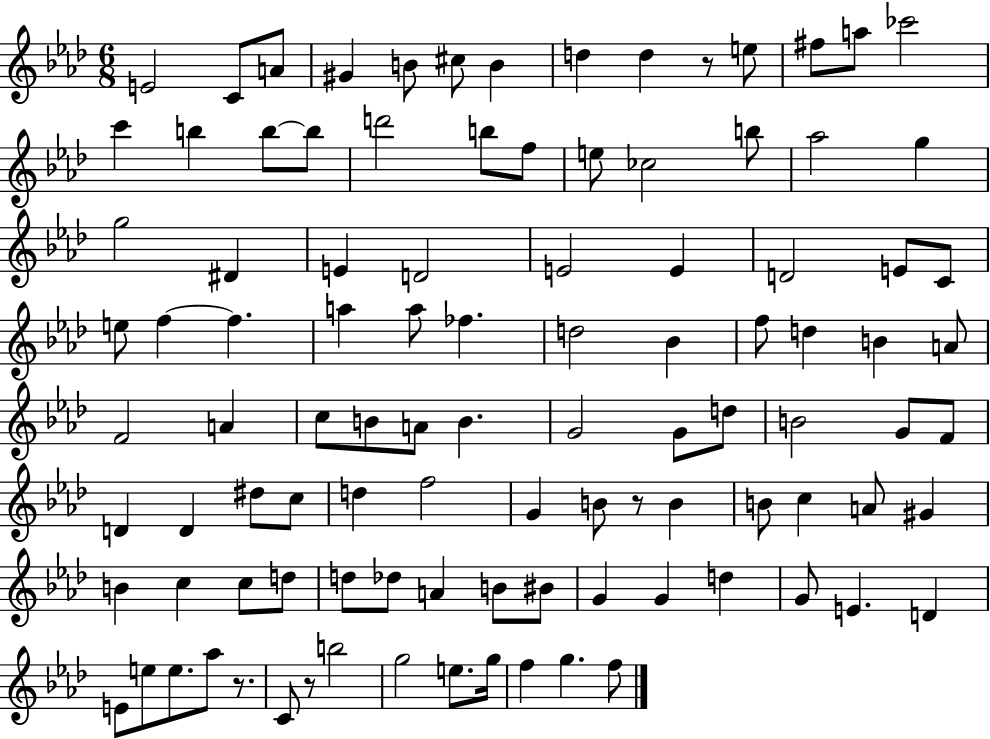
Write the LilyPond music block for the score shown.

{
  \clef treble
  \numericTimeSignature
  \time 6/8
  \key aes \major
  e'2 c'8 a'8 | gis'4 b'8 cis''8 b'4 | d''4 d''4 r8 e''8 | fis''8 a''8 ces'''2 | \break c'''4 b''4 b''8~ b''8 | d'''2 b''8 f''8 | e''8 ces''2 b''8 | aes''2 g''4 | \break g''2 dis'4 | e'4 d'2 | e'2 e'4 | d'2 e'8 c'8 | \break e''8 f''4~ f''4. | a''4 a''8 fes''4. | d''2 bes'4 | f''8 d''4 b'4 a'8 | \break f'2 a'4 | c''8 b'8 a'8 b'4. | g'2 g'8 d''8 | b'2 g'8 f'8 | \break d'4 d'4 dis''8 c''8 | d''4 f''2 | g'4 b'8 r8 b'4 | b'8 c''4 a'8 gis'4 | \break b'4 c''4 c''8 d''8 | d''8 des''8 a'4 b'8 bis'8 | g'4 g'4 d''4 | g'8 e'4. d'4 | \break e'8 e''8 e''8. aes''8 r8. | c'8 r8 b''2 | g''2 e''8. g''16 | f''4 g''4. f''8 | \break \bar "|."
}